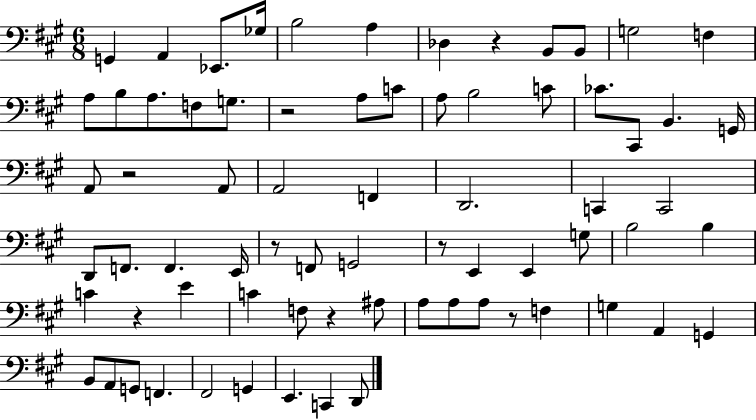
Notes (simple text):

G2/q A2/q Eb2/e. Gb3/s B3/h A3/q Db3/q R/q B2/e B2/e G3/h F3/q A3/e B3/e A3/e. F3/e G3/e. R/h A3/e C4/e A3/e B3/h C4/e Cb4/e. C#2/e B2/q. G2/s A2/e R/h A2/e A2/h F2/q D2/h. C2/q C2/h D2/e F2/e. F2/q. E2/s R/e F2/e G2/h R/e E2/q E2/q G3/e B3/h B3/q C4/q R/q E4/q C4/q F3/e R/q A#3/e A3/e A3/e A3/e R/e F3/q G3/q A2/q G2/q B2/e A2/e G2/e F2/q. F#2/h G2/q E2/q. C2/q D2/e